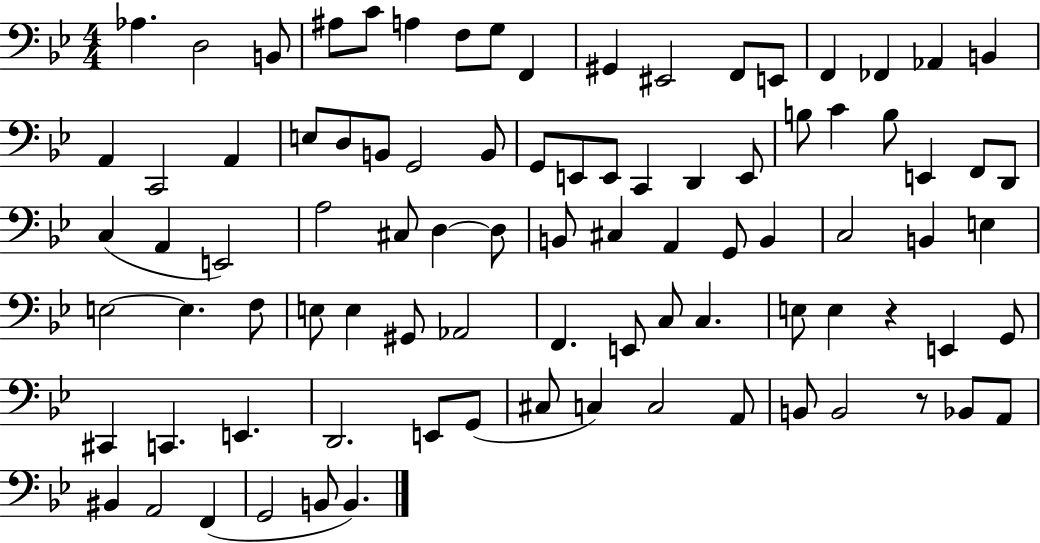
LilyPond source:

{
  \clef bass
  \numericTimeSignature
  \time 4/4
  \key bes \major
  aes4. d2 b,8 | ais8 c'8 a4 f8 g8 f,4 | gis,4 eis,2 f,8 e,8 | f,4 fes,4 aes,4 b,4 | \break a,4 c,2 a,4 | e8 d8 b,8 g,2 b,8 | g,8 e,8 e,8 c,4 d,4 e,8 | b8 c'4 b8 e,4 f,8 d,8 | \break c4( a,4 e,2) | a2 cis8 d4~ d8 | b,8 cis4 a,4 g,8 b,4 | c2 b,4 e4 | \break e2~ e4. f8 | e8 e4 gis,8 aes,2 | f,4. e,8 c8 c4. | e8 e4 r4 e,4 g,8 | \break cis,4 c,4. e,4. | d,2. e,8 g,8( | cis8 c4) c2 a,8 | b,8 b,2 r8 bes,8 a,8 | \break bis,4 a,2 f,4( | g,2 b,8 b,4.) | \bar "|."
}